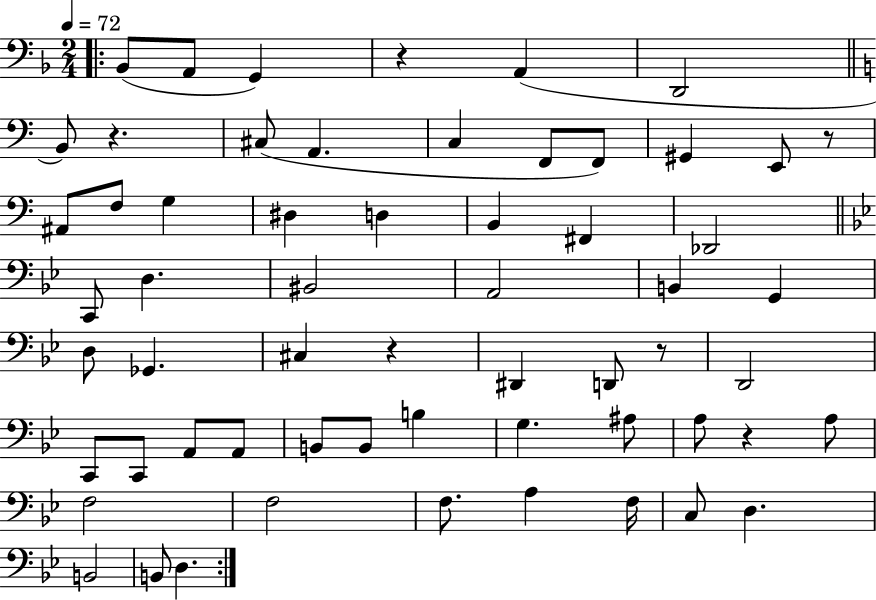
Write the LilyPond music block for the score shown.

{
  \clef bass
  \numericTimeSignature
  \time 2/4
  \key f \major
  \tempo 4 = 72
  \repeat volta 2 { \bar ".|:" bes,8( a,8 g,4) | r4 a,4( | d,2 | \bar "||" \break \key c \major b,8) r4. | cis8( a,4. | c4 f,8 f,8) | gis,4 e,8 r8 | \break ais,8 f8 g4 | dis4 d4 | b,4 fis,4 | des,2 | \break \bar "||" \break \key bes \major c,8 d4. | bis,2 | a,2 | b,4 g,4 | \break d8 ges,4. | cis4 r4 | dis,4 d,8 r8 | d,2 | \break c,8 c,8 a,8 a,8 | b,8 b,8 b4 | g4. ais8 | a8 r4 a8 | \break f2 | f2 | f8. a4 f16 | c8 d4. | \break b,2 | b,8 d4. | }
}